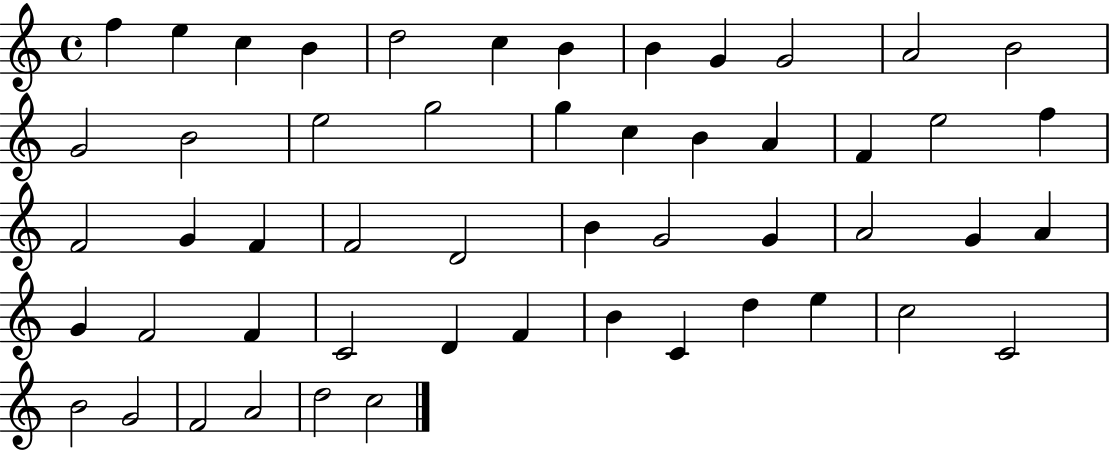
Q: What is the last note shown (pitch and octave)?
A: C5